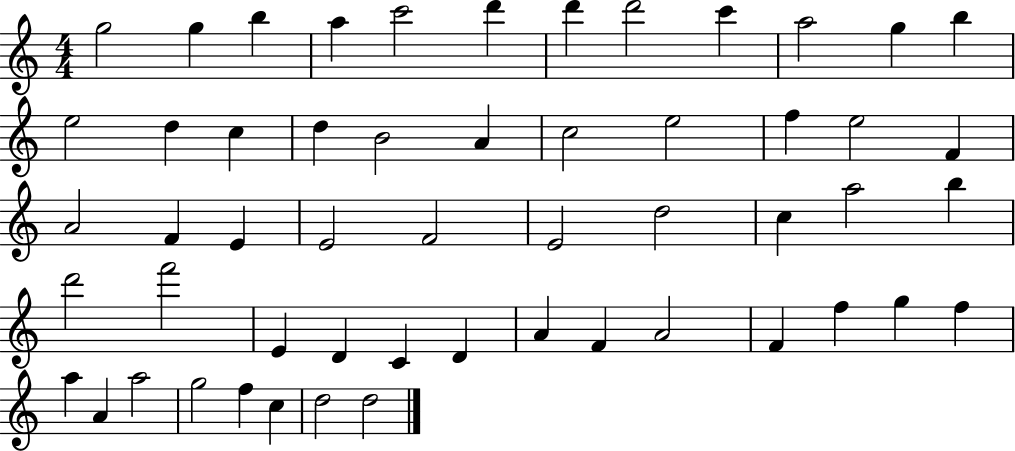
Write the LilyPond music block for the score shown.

{
  \clef treble
  \numericTimeSignature
  \time 4/4
  \key c \major
  g''2 g''4 b''4 | a''4 c'''2 d'''4 | d'''4 d'''2 c'''4 | a''2 g''4 b''4 | \break e''2 d''4 c''4 | d''4 b'2 a'4 | c''2 e''2 | f''4 e''2 f'4 | \break a'2 f'4 e'4 | e'2 f'2 | e'2 d''2 | c''4 a''2 b''4 | \break d'''2 f'''2 | e'4 d'4 c'4 d'4 | a'4 f'4 a'2 | f'4 f''4 g''4 f''4 | \break a''4 a'4 a''2 | g''2 f''4 c''4 | d''2 d''2 | \bar "|."
}